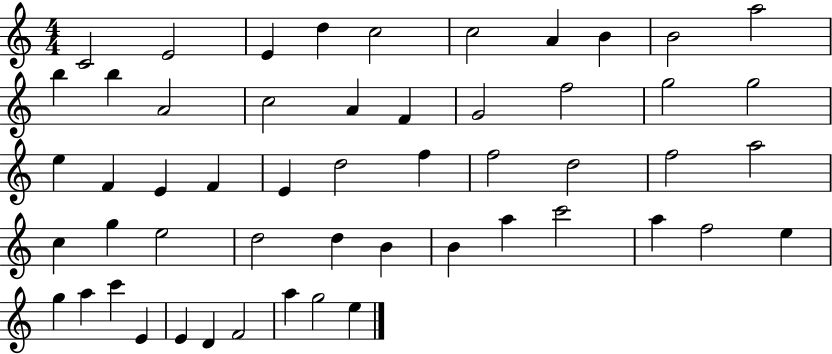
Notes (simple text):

C4/h E4/h E4/q D5/q C5/h C5/h A4/q B4/q B4/h A5/h B5/q B5/q A4/h C5/h A4/q F4/q G4/h F5/h G5/h G5/h E5/q F4/q E4/q F4/q E4/q D5/h F5/q F5/h D5/h F5/h A5/h C5/q G5/q E5/h D5/h D5/q B4/q B4/q A5/q C6/h A5/q F5/h E5/q G5/q A5/q C6/q E4/q E4/q D4/q F4/h A5/q G5/h E5/q